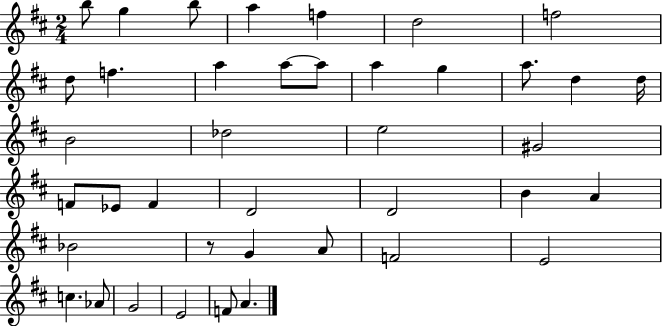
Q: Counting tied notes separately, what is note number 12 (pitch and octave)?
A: A5